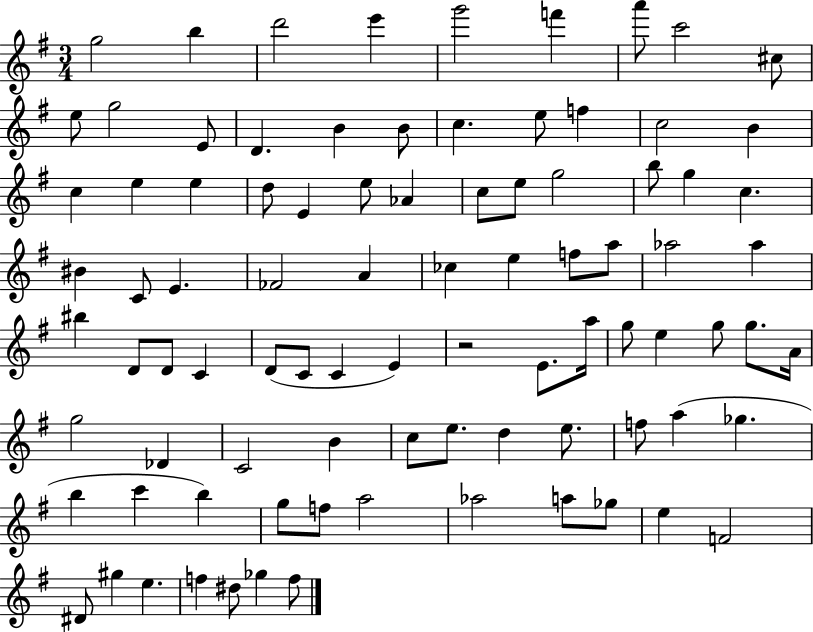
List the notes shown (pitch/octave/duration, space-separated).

G5/h B5/q D6/h E6/q G6/h F6/q A6/e C6/h C#5/e E5/e G5/h E4/e D4/q. B4/q B4/e C5/q. E5/e F5/q C5/h B4/q C5/q E5/q E5/q D5/e E4/q E5/e Ab4/q C5/e E5/e G5/h B5/e G5/q C5/q. B#4/q C4/e E4/q. Fb4/h A4/q Cb5/q E5/q F5/e A5/e Ab5/h Ab5/q B#5/q D4/e D4/e C4/q D4/e C4/e C4/q E4/q R/h E4/e. A5/s G5/e E5/q G5/e G5/e. A4/s G5/h Db4/q C4/h B4/q C5/e E5/e. D5/q E5/e. F5/e A5/q Gb5/q. B5/q C6/q B5/q G5/e F5/e A5/h Ab5/h A5/e Gb5/e E5/q F4/h D#4/e G#5/q E5/q. F5/q D#5/e Gb5/q F5/e